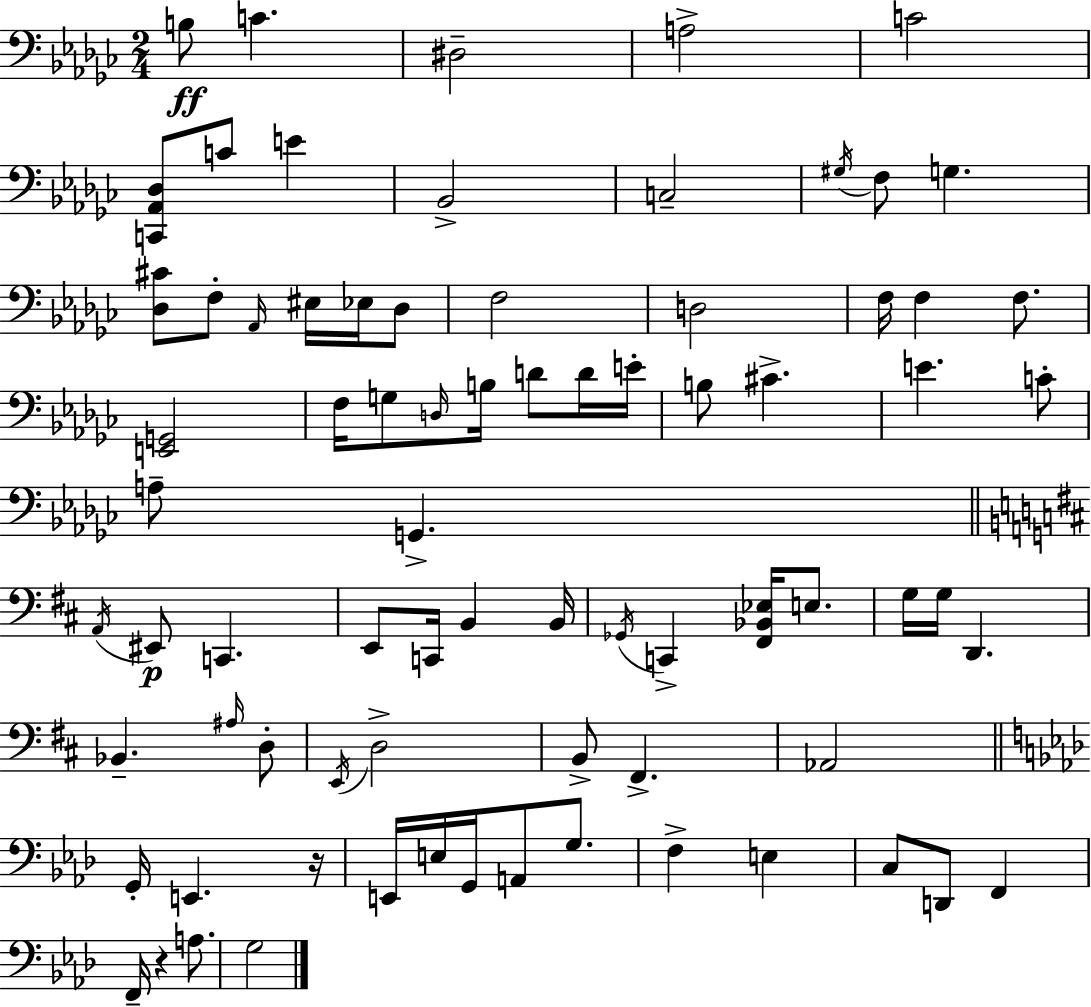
B3/e C4/q. D#3/h A3/h C4/h [C2,Ab2,Db3]/e C4/e E4/q Bb2/h C3/h {G#3/s} F3/e G3/q. [Db3,C#4]/e F3/e {Ab2/s} E#3/s Eb3/s Db3/e F3/h D3/h F3/s F3/q F3/e. [E2,G2]/h F3/s G3/e {D3/s} B3/s D4/e D4/s E4/s B3/e C#4/q. E4/q. C4/e A3/e G2/q. {A2/s} E#2/e C2/q. E2/e C2/s B2/q B2/s {Gb2/s} C2/q [F#2,Bb2,Eb3]/s E3/e. G3/s G3/s D2/q. Bb2/q. {A#3/s} D3/e {E2/s} D3/h B2/e F#2/q. Ab2/h G2/s E2/q. R/s E2/s E3/s G2/s A2/e G3/e. F3/q E3/q C3/e D2/e F2/q F2/s R/q A3/e. G3/h